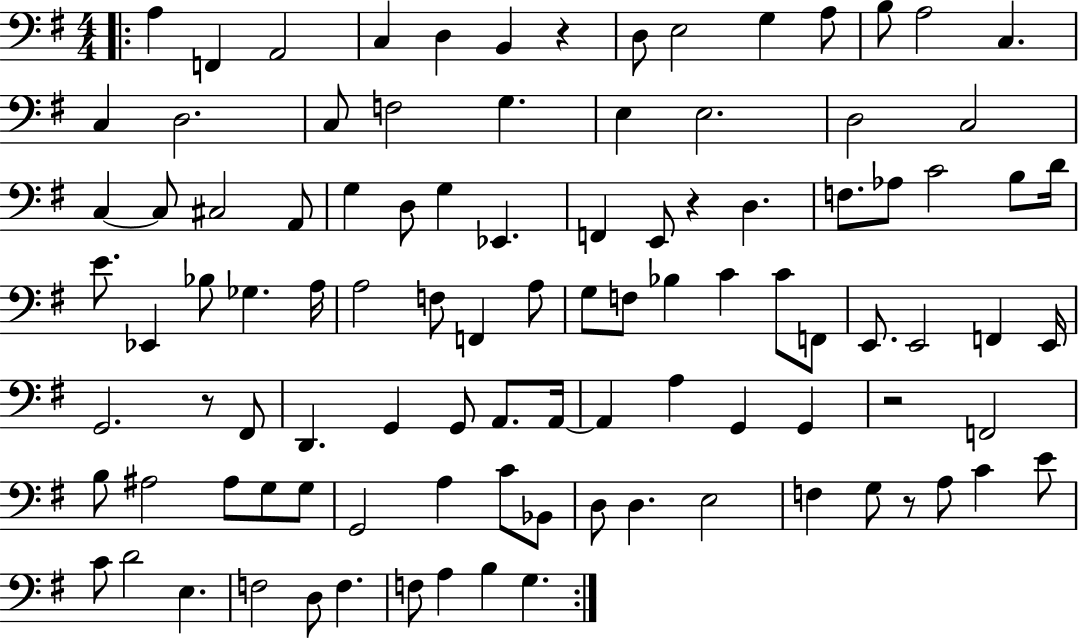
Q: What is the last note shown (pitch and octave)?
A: G3